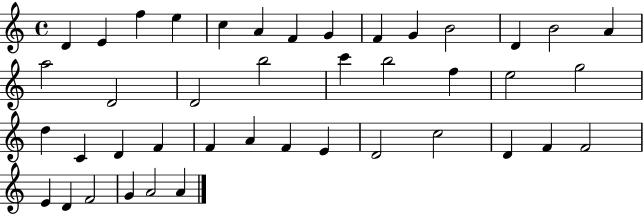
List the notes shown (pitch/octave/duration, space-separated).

D4/q E4/q F5/q E5/q C5/q A4/q F4/q G4/q F4/q G4/q B4/h D4/q B4/h A4/q A5/h D4/h D4/h B5/h C6/q B5/h F5/q E5/h G5/h D5/q C4/q D4/q F4/q F4/q A4/q F4/q E4/q D4/h C5/h D4/q F4/q F4/h E4/q D4/q F4/h G4/q A4/h A4/q